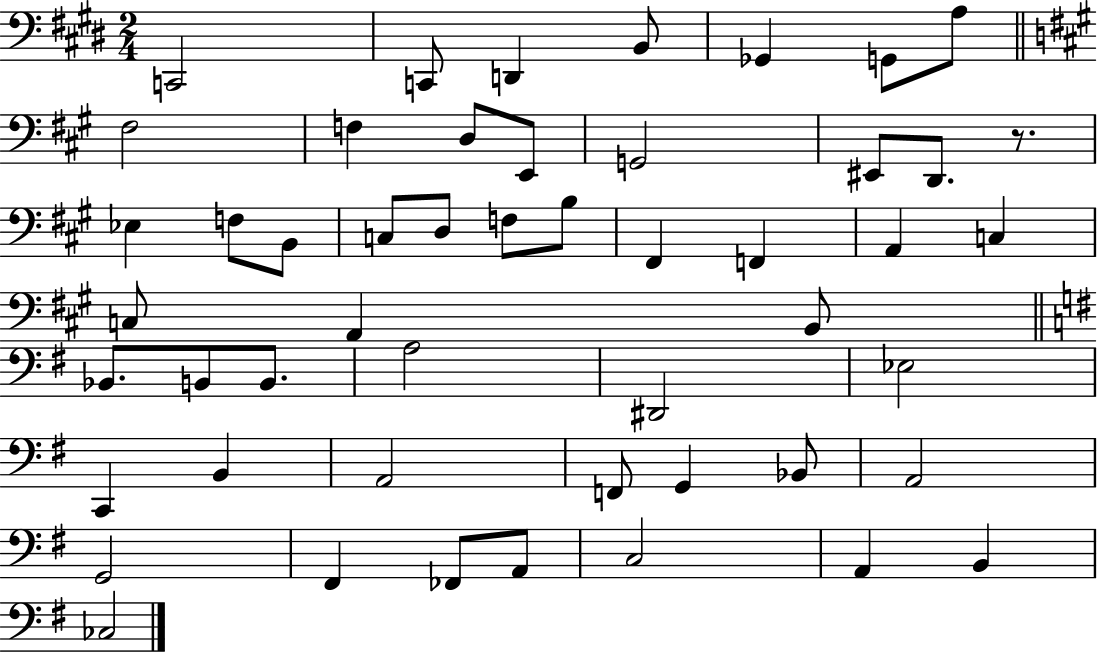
{
  \clef bass
  \numericTimeSignature
  \time 2/4
  \key e \major
  c,2 | c,8 d,4 b,8 | ges,4 g,8 a8 | \bar "||" \break \key a \major fis2 | f4 d8 e,8 | g,2 | eis,8 d,8. r8. | \break ees4 f8 b,8 | c8 d8 f8 b8 | fis,4 f,4 | a,4 c4 | \break c8 a,4 b,8 | \bar "||" \break \key g \major bes,8. b,8 b,8. | a2 | dis,2 | ees2 | \break c,4 b,4 | a,2 | f,8 g,4 bes,8 | a,2 | \break g,2 | fis,4 fes,8 a,8 | c2 | a,4 b,4 | \break ces2 | \bar "|."
}